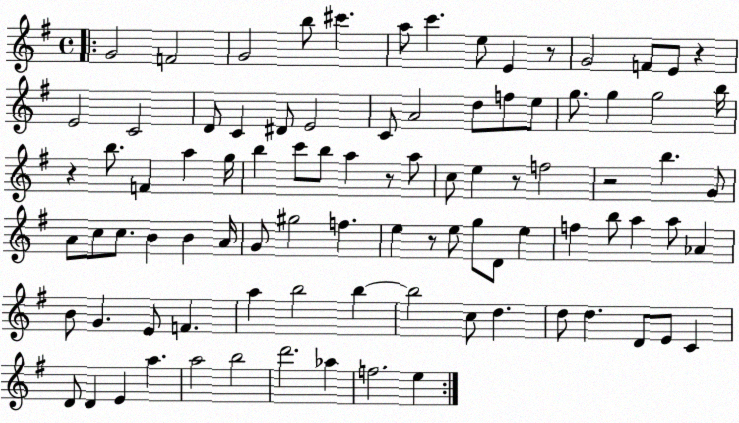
X:1
T:
M:C
L:1/8
K:G
|: G4 =F4 | G4 b ^c'3 | a c'3 e E2 z | G4 =F E z2 |
E4 C4 | D C2 ^D E4 | C A4 d =f e | g3/2 g2 g4 b/2 |
z2 b3/2 =F2 a2 g/2 | b2 c' b a2 z a | c e2 z =f4 | z4 b3 G |
A c c3/2 B2 B2 A/2 | G ^g4 =f3 | e2 z e g D e2 | =f2 b a2 a _A2 |
B G3 E =F3 | a2 b4 b2- | b4 c d3 | d d3 D E C2 |
D D2 E2 a3 | a4 b4 | d'6 _a2 | =f6 e2 :|